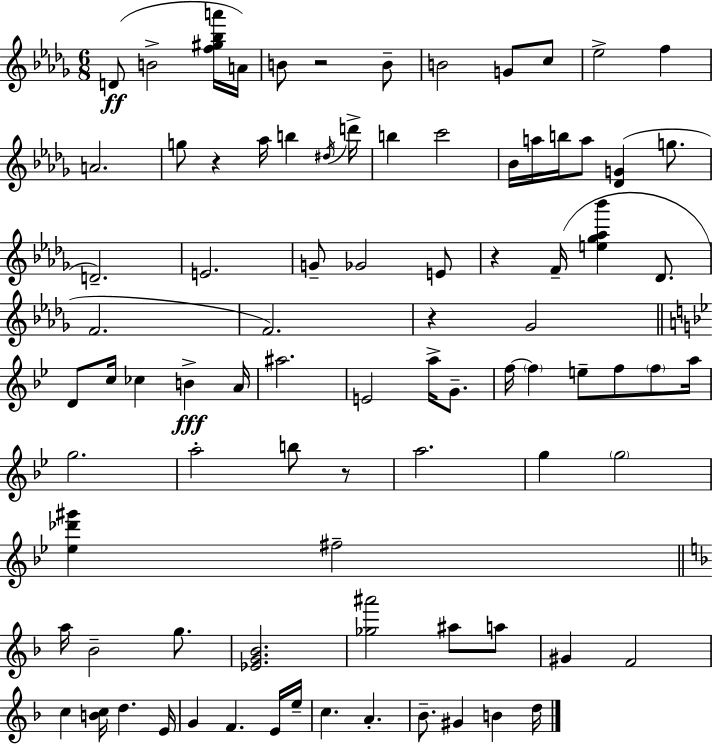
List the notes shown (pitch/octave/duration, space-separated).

D4/e B4/h [F5,G#5,Bb5,A6]/s A4/s B4/e R/h B4/e B4/h G4/e C5/e Eb5/h F5/q A4/h. G5/e R/q Ab5/s B5/q {D#5/s} D6/s B5/q C6/h Bb4/s A5/s B5/s A5/e [Db4,G4]/q G5/e. D4/h. E4/h. G4/e Gb4/h E4/e R/q F4/s [E5,Gb5,Ab5,Bb6]/q Db4/e. F4/h. F4/h. R/q Gb4/h D4/e C5/s Cb5/q B4/q A4/s A#5/h. E4/h A5/s G4/e. F5/s F5/q E5/e F5/e F5/e A5/s G5/h. A5/h B5/e R/e A5/h. G5/q G5/h [Eb5,Db6,G#6]/q F#5/h A5/s Bb4/h G5/e. [Eb4,G4,Bb4]/h. [Gb5,A#6]/h A#5/e A5/e G#4/q F4/h C5/q [B4,C5]/s D5/q. E4/s G4/q F4/q. E4/s E5/s C5/q. A4/q. Bb4/e. G#4/q B4/q D5/s